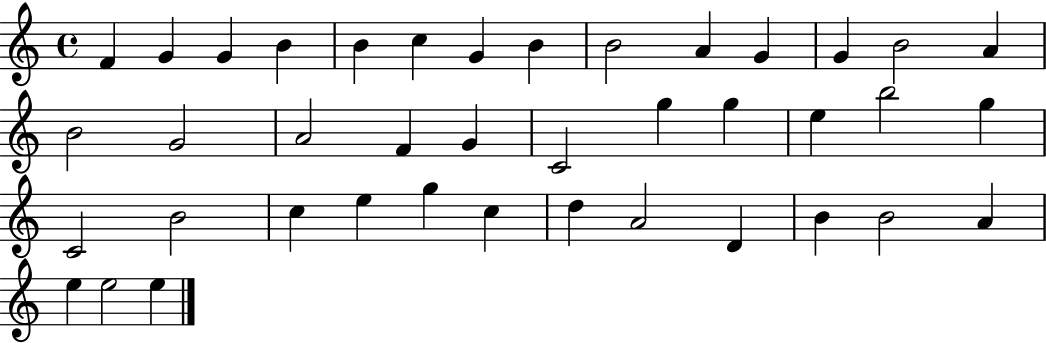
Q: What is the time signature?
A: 4/4